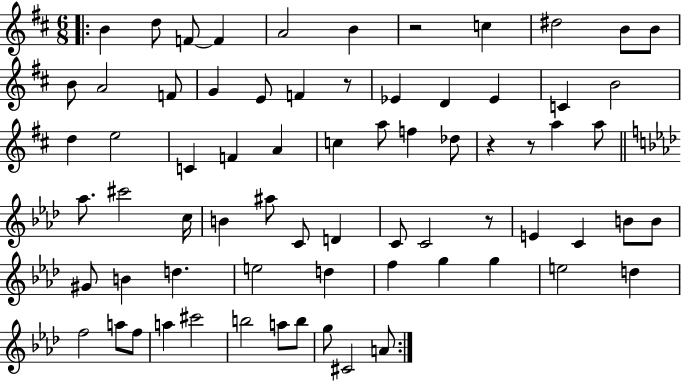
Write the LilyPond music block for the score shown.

{
  \clef treble
  \numericTimeSignature
  \time 6/8
  \key d \major
  \repeat volta 2 { \bar ".|:" b'4 d''8 f'8~ f'4 | a'2 b'4 | r2 c''4 | dis''2 b'8 b'8 | \break b'8 a'2 f'8 | g'4 e'8 f'4 r8 | ees'4 d'4 ees'4 | c'4 b'2 | \break d''4 e''2 | c'4 f'4 a'4 | c''4 a''8 f''4 des''8 | r4 r8 a''4 a''8 | \break \bar "||" \break \key aes \major aes''8. cis'''2 c''16 | b'4 ais''8 c'8 d'4 | c'8 c'2 r8 | e'4 c'4 b'8 b'8 | \break gis'8 b'4 d''4. | e''2 d''4 | f''4 g''4 g''4 | e''2 d''4 | \break f''2 a''8 f''8 | a''4 cis'''2 | b''2 a''8 b''8 | g''8 cis'2 a'8 | \break }
}